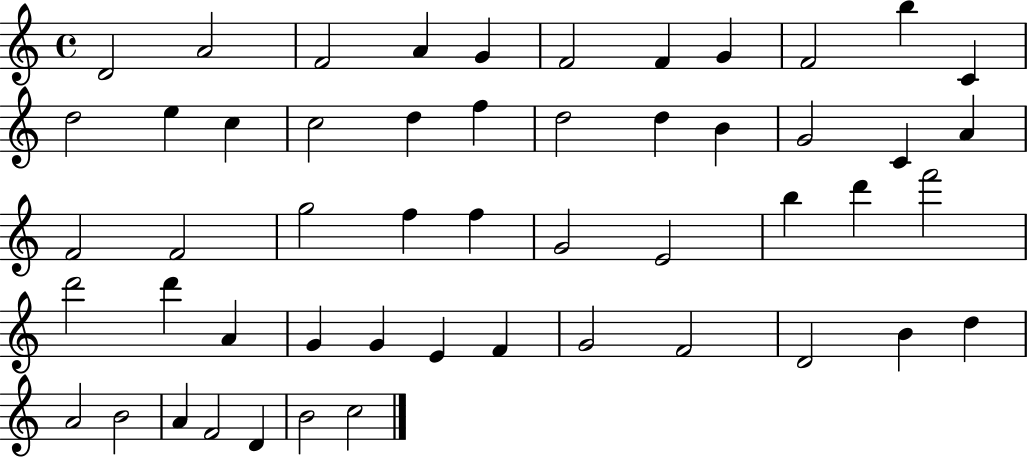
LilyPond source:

{
  \clef treble
  \time 4/4
  \defaultTimeSignature
  \key c \major
  d'2 a'2 | f'2 a'4 g'4 | f'2 f'4 g'4 | f'2 b''4 c'4 | \break d''2 e''4 c''4 | c''2 d''4 f''4 | d''2 d''4 b'4 | g'2 c'4 a'4 | \break f'2 f'2 | g''2 f''4 f''4 | g'2 e'2 | b''4 d'''4 f'''2 | \break d'''2 d'''4 a'4 | g'4 g'4 e'4 f'4 | g'2 f'2 | d'2 b'4 d''4 | \break a'2 b'2 | a'4 f'2 d'4 | b'2 c''2 | \bar "|."
}